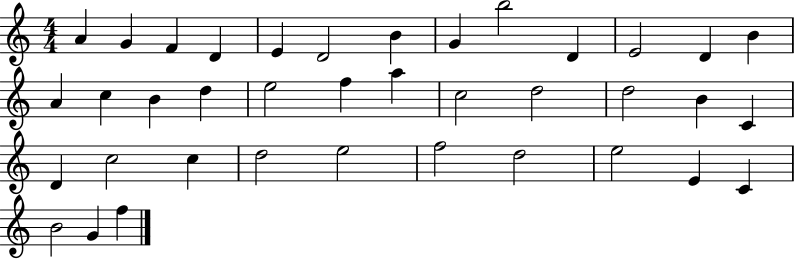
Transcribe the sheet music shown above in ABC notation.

X:1
T:
M:4/4
L:1/8
K:C
A2 G2 F2 D2 | E2 D4 B2 | G2 b4 D2 | E4 D2 B2 |
A2 c2 B2 d2 | e4 f2 a2 | c4 d4 | d4 B2 C2 |
D2 c4 c2 | d4 e4 | f4 d4 | e4 E2 C2 |
B4 G2 f2 |]